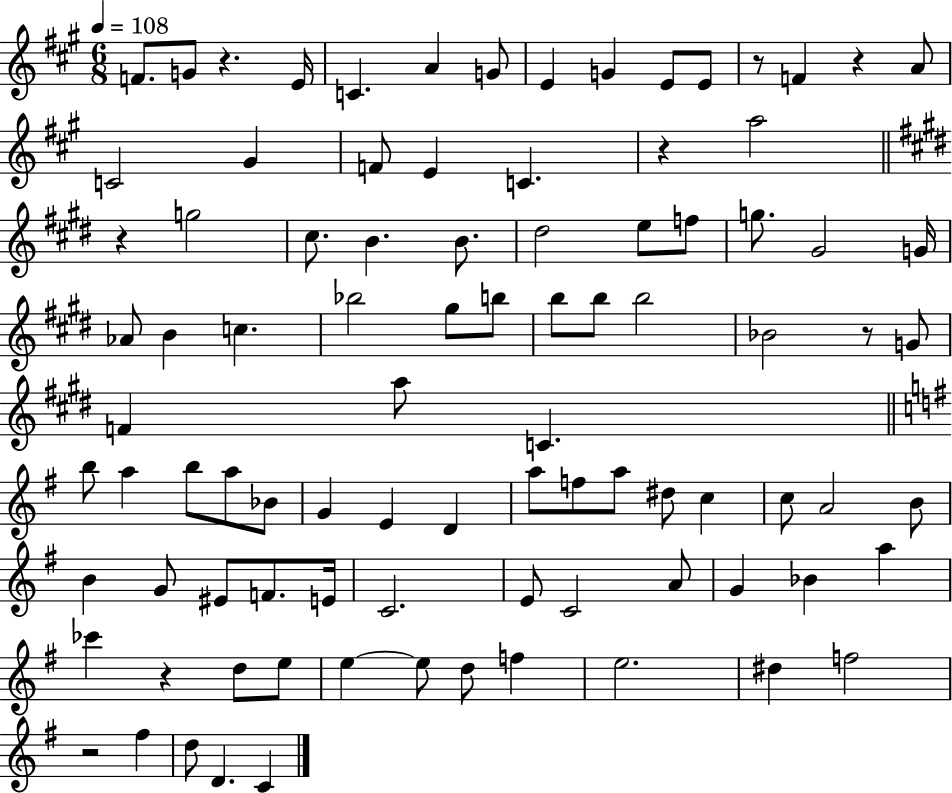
F4/e. G4/e R/q. E4/s C4/q. A4/q G4/e E4/q G4/q E4/e E4/e R/e F4/q R/q A4/e C4/h G#4/q F4/e E4/q C4/q. R/q A5/h R/q G5/h C#5/e. B4/q. B4/e. D#5/h E5/e F5/e G5/e. G#4/h G4/s Ab4/e B4/q C5/q. Bb5/h G#5/e B5/e B5/e B5/e B5/h Bb4/h R/e G4/e F4/q A5/e C4/q. B5/e A5/q B5/e A5/e Bb4/e G4/q E4/q D4/q A5/e F5/e A5/e D#5/e C5/q C5/e A4/h B4/e B4/q G4/e E#4/e F4/e. E4/s C4/h. E4/e C4/h A4/e G4/q Bb4/q A5/q Cb6/q R/q D5/e E5/e E5/q E5/e D5/e F5/q E5/h. D#5/q F5/h R/h F#5/q D5/e D4/q. C4/q